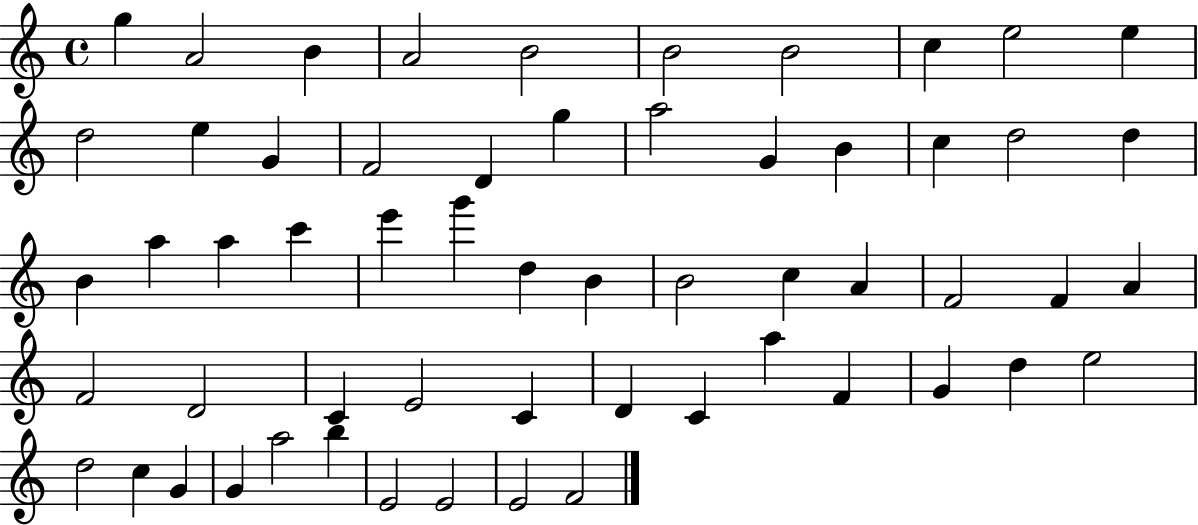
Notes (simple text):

G5/q A4/h B4/q A4/h B4/h B4/h B4/h C5/q E5/h E5/q D5/h E5/q G4/q F4/h D4/q G5/q A5/h G4/q B4/q C5/q D5/h D5/q B4/q A5/q A5/q C6/q E6/q G6/q D5/q B4/q B4/h C5/q A4/q F4/h F4/q A4/q F4/h D4/h C4/q E4/h C4/q D4/q C4/q A5/q F4/q G4/q D5/q E5/h D5/h C5/q G4/q G4/q A5/h B5/q E4/h E4/h E4/h F4/h